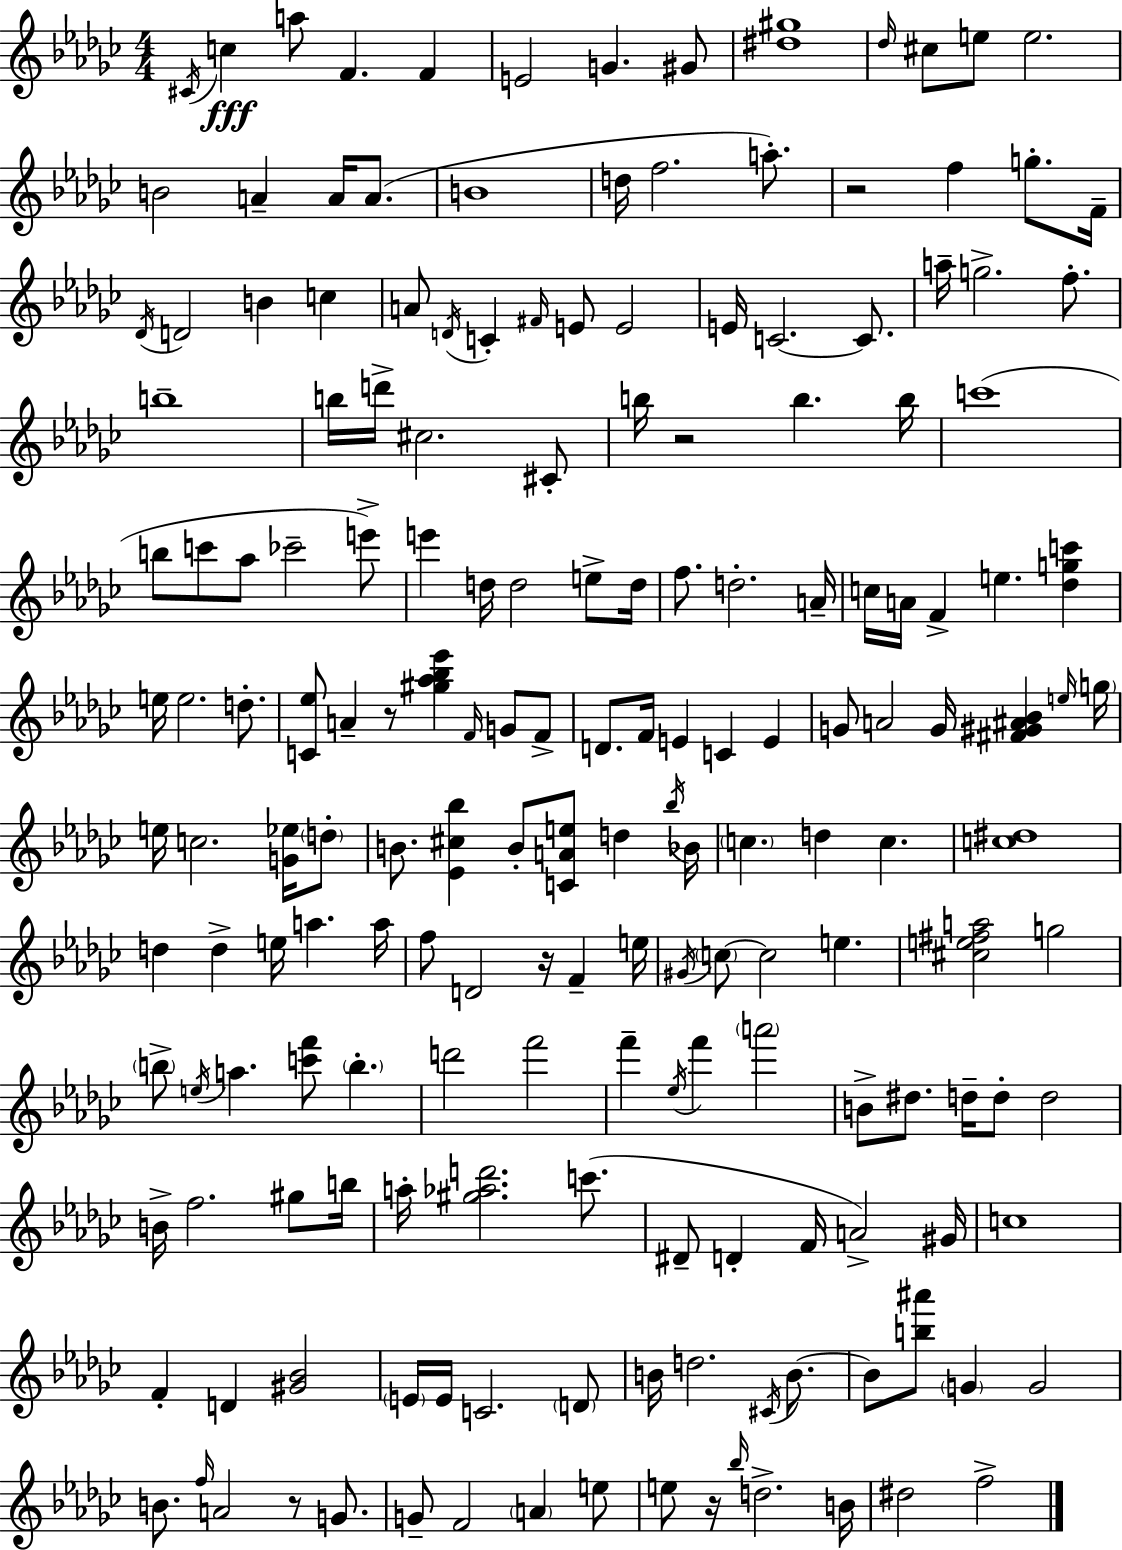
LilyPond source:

{
  \clef treble
  \numericTimeSignature
  \time 4/4
  \key ees \minor
  \acciaccatura { cis'16 }\fff c''4 a''8 f'4. f'4 | e'2 g'4. gis'8 | <dis'' gis''>1 | \grace { des''16 } cis''8 e''8 e''2. | \break b'2 a'4-- a'16 a'8.( | b'1 | d''16 f''2. a''8.-.) | r2 f''4 g''8.-. f'16-- | \break \acciaccatura { des'16 } d'2 b'4 c''4 | a'8 \acciaccatura { d'16 } c'4-. \grace { fis'16 } e'8 e'2 | e'16 c'2.~ c'8. | a''16-- g''2.-> f''8.-. | \break b''1-- | b''16 d'''16-> cis''2. cis'8-. | b''16 r2 b''4. b''16 | c'''1( | \break b''8 c'''8 aes''8 ces'''2-- e'''8->) | e'''4 d''16 d''2 e''8-> d''16 | f''8. d''2.-. a'16-- | c''16 a'16 f'4-> e''4. <des'' g'' c'''>4 | \break e''16 e''2. d''8.-. | <c' ees''>8 a'4-- r8 <gis'' aes'' bes'' ees'''>4 \grace { f'16 } g'8 f'8-> | d'8. f'16 e'4 c'4 e'4 | g'8 a'2 g'16 <fis' gis' ais' bes'>4 \grace { e''16 } \parenthesize g''16 | \break e''16 c''2. <g' ees''>16 \parenthesize d''8-. | b'8. <ees' cis'' bes''>4 b'8-. <c' a' e''>8 d''4 \acciaccatura { bes''16 } bes'16 | \parenthesize c''4. d''4 c''4. | <c'' dis''>1 | \break d''4 d''4-> e''16 a''4. a''16 | f''8 d'2 r16 f'4-- e''16 | \acciaccatura { gis'16 } \parenthesize c''8~ c''2 e''4. | <cis'' e'' fis'' a''>2 g''2 | \break \parenthesize b''8-> \acciaccatura { e''16 } a''4. <c''' f'''>8 \parenthesize b''4.-. | d'''2 f'''2 | f'''4-- \acciaccatura { ees''16 } f'''4 \parenthesize a'''2 | b'8-> dis''8. d''16-- d''8-. d''2 | \break b'16-> f''2. gis''8 b''16 | a''16-. <gis'' aes'' d'''>2. c'''8.( | dis'8-- d'4-. f'16 a'2->) gis'16 | c''1 | \break f'4-. d'4 <gis' bes'>2 | \parenthesize e'16 e'16 c'2. \parenthesize d'8 | b'16 d''2. \acciaccatura { cis'16 } b'8.~ | b'8 <b'' ais'''>8 \parenthesize g'4 g'2 | \break b'8. \grace { f''16 } a'2 r8 g'8. | g'8-- f'2 \parenthesize a'4 e''8 | e''8 r16 \grace { bes''16 } d''2.-> b'16 | dis''2 f''2-> | \break \bar "|."
}